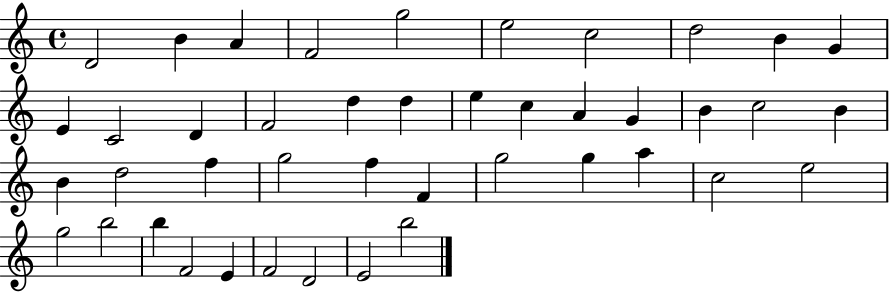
D4/h B4/q A4/q F4/h G5/h E5/h C5/h D5/h B4/q G4/q E4/q C4/h D4/q F4/h D5/q D5/q E5/q C5/q A4/q G4/q B4/q C5/h B4/q B4/q D5/h F5/q G5/h F5/q F4/q G5/h G5/q A5/q C5/h E5/h G5/h B5/h B5/q F4/h E4/q F4/h D4/h E4/h B5/h